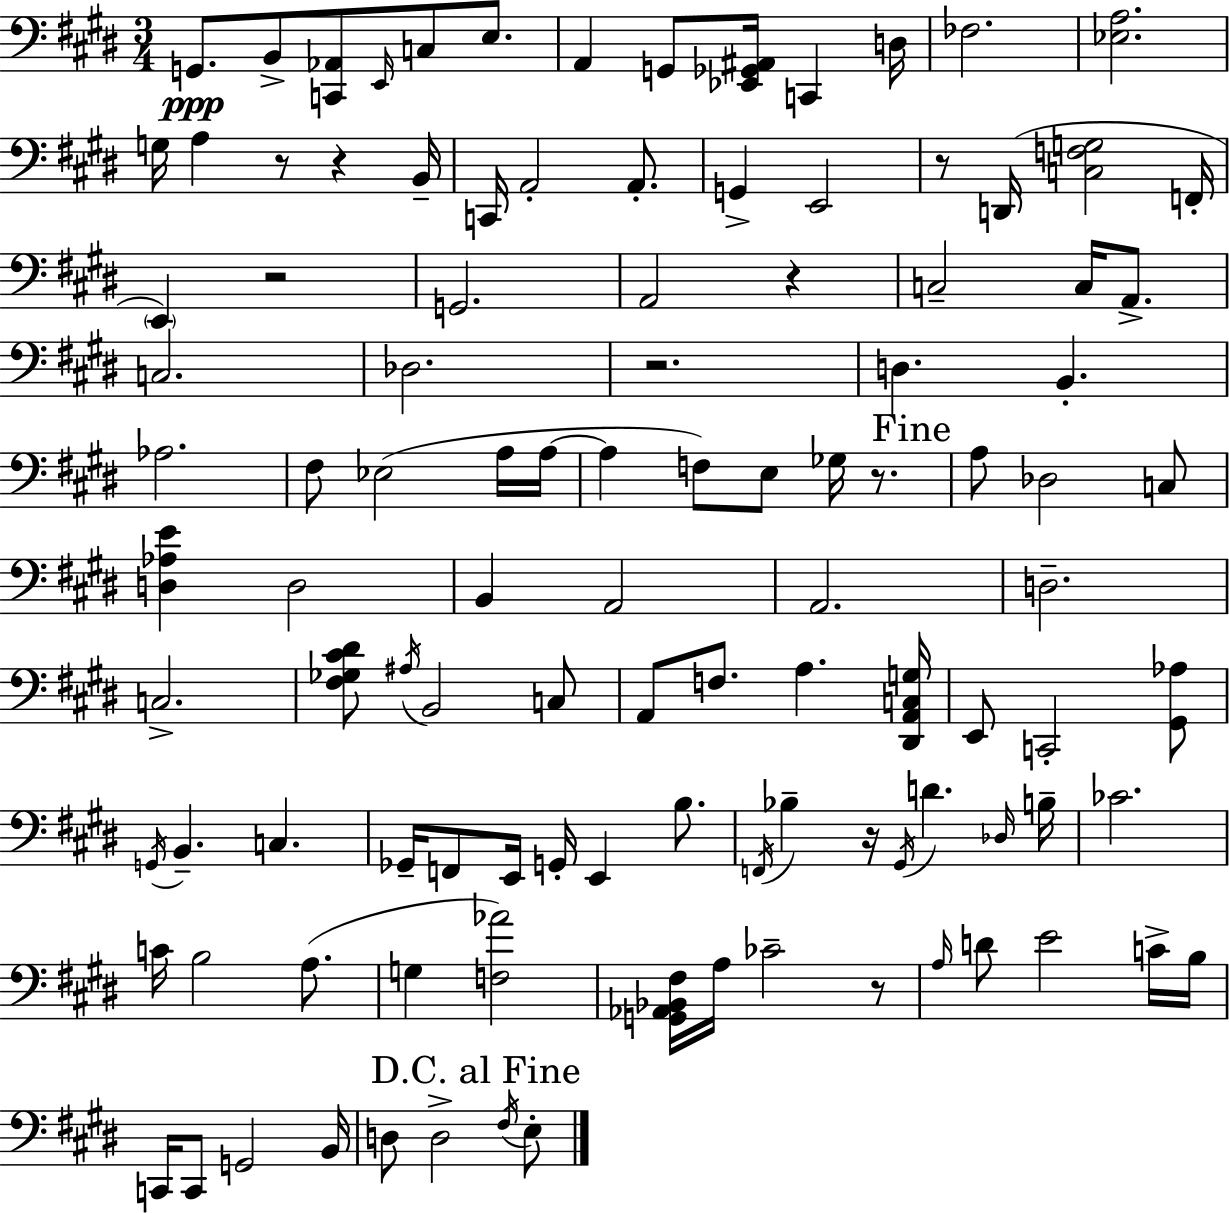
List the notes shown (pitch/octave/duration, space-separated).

G2/e. B2/e [C2,Ab2]/e {E2/s} C3/e E3/e. A2/q G2/e [Eb2,Gb2,A#2]/s C2/q D3/s Fb3/h. [Eb3,A3]/h. G3/s A3/q R/e R/q B2/s C2/s A2/h A2/e. G2/q E2/h R/e D2/s [C3,F3,G3]/h F2/s E2/q R/h G2/h. A2/h R/q C3/h C3/s A2/e. C3/h. Db3/h. R/h. D3/q. B2/q. Ab3/h. F#3/e Eb3/h A3/s A3/s A3/q F3/e E3/e Gb3/s R/e. A3/e Db3/h C3/e [D3,Ab3,E4]/q D3/h B2/q A2/h A2/h. D3/h. C3/h. [F#3,Gb3,C#4,D#4]/e {A#3/s} B2/h C3/e A2/e F3/e. A3/q. [D#2,A2,C3,G3]/s E2/e C2/h [G#2,Ab3]/e {G2/s} B2/q. C3/q. Gb2/s F2/e E2/s G2/s E2/q B3/e. {F2/s} Bb3/q R/s {G#2/s} D4/q. {Db3/s} B3/s Cb4/h. C4/s B3/h A3/e. G3/q [F3,Ab4]/h [G2,Ab2,Bb2,F#3]/s A3/s Cb4/h R/e {A3/s} D4/e E4/h C4/s B3/s C2/s C2/e G2/h B2/s D3/e D3/h {F#3/s} E3/e